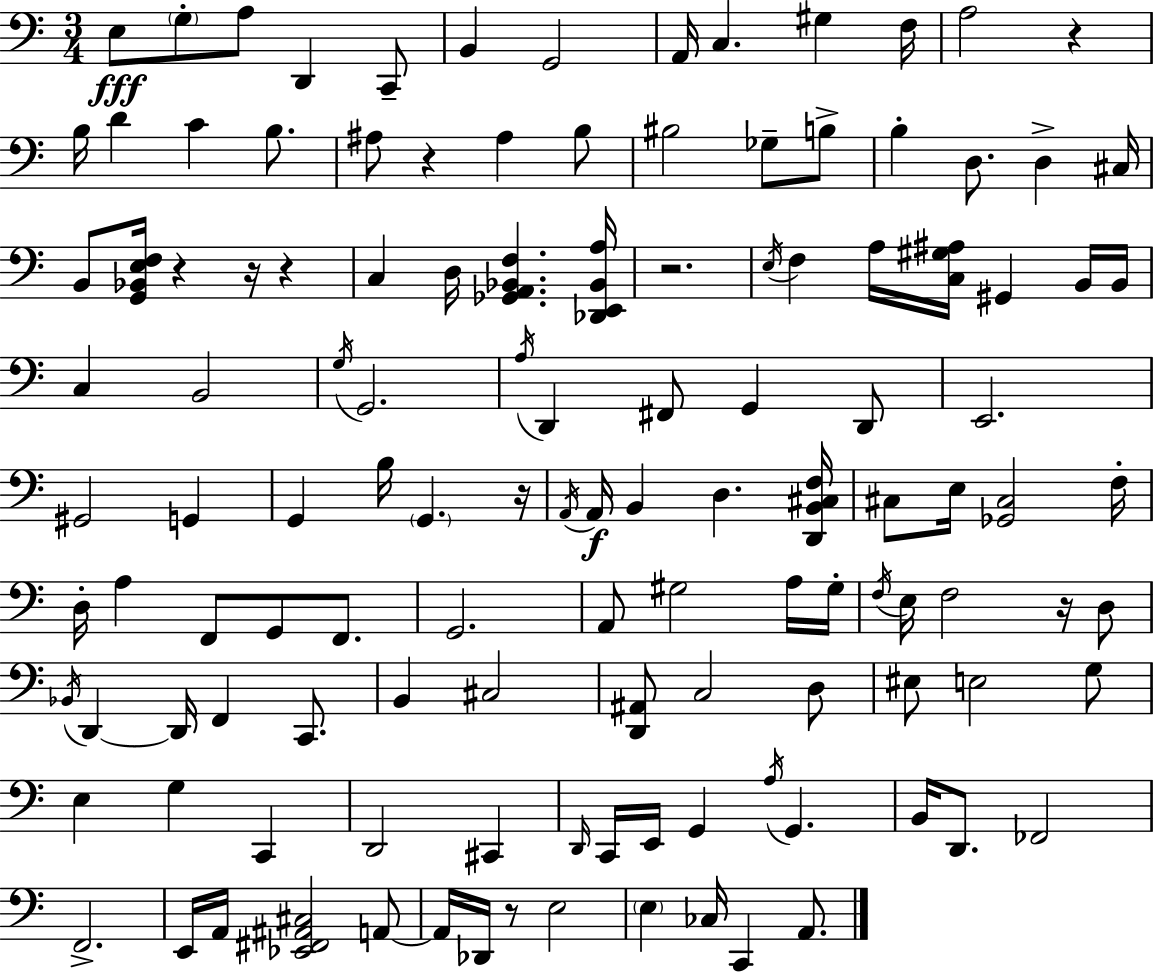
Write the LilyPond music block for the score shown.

{
  \clef bass
  \numericTimeSignature
  \time 3/4
  \key a \minor
  e8\fff \parenthesize g8-. a8 d,4 c,8-- | b,4 g,2 | a,16 c4. gis4 f16 | a2 r4 | \break b16 d'4 c'4 b8. | ais8 r4 ais4 b8 | bis2 ges8-- b8-> | b4-. d8. d4-> cis16 | \break b,8 <g, bes, e f>16 r4 r16 r4 | c4 d16 <ges, a, bes, f>4. <des, e, bes, a>16 | r2. | \acciaccatura { e16 } f4 a16 <c gis ais>16 gis,4 b,16 b,16 | \break c4 b,2 | \acciaccatura { g16 } g,2. | \acciaccatura { a16 } d,4 fis,8 g,4 d,8 | e,2. | \break gis,2 g,4 | g,4 b16 \parenthesize g,4. r16 | \acciaccatura { a,16 } a,16\f b,4 d4. <d, b, cis f>16 | cis8 e16 <ges, cis>2 f16-. | \break d16-. a4 f,8 g,8 f,8. | g,2. | a,8 gis2 a16 gis16-. | \acciaccatura { f16 } e16 f2 r16 d8 | \break \acciaccatura { bes,16 } d,4~ d,16 f,4 c,8. | b,4 cis2 | <d, ais,>8 c2 d8 | eis8 e2 g8 | \break e4 g4 c,4 | d,2 cis,4 | \grace { d,16 } c,16 e,16 g,4 \acciaccatura { a16 } g,4. | b,16 d,8. fes,2 | \break f,2.-> | e,16 a,16 <ees, fis, ais, cis>2 a,8~ | a,16 des,16 r8 e2 | \parenthesize e4 ces16 c,4 a,8. | \break \bar "|."
}